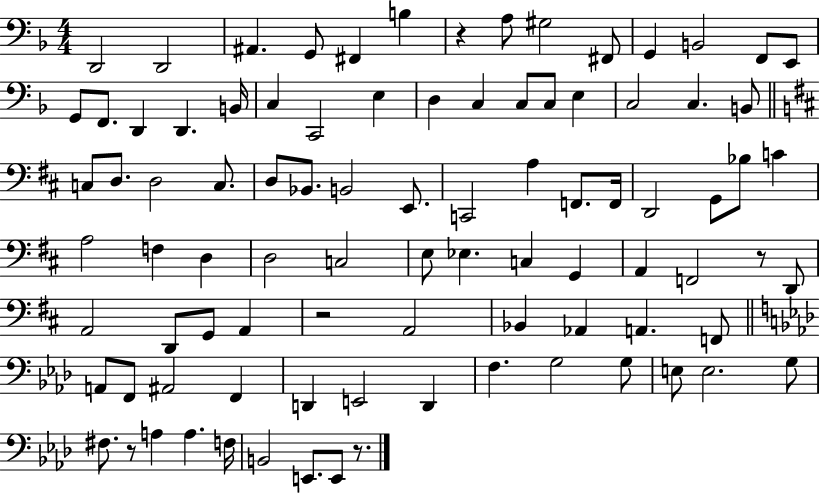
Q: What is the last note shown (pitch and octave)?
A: E2